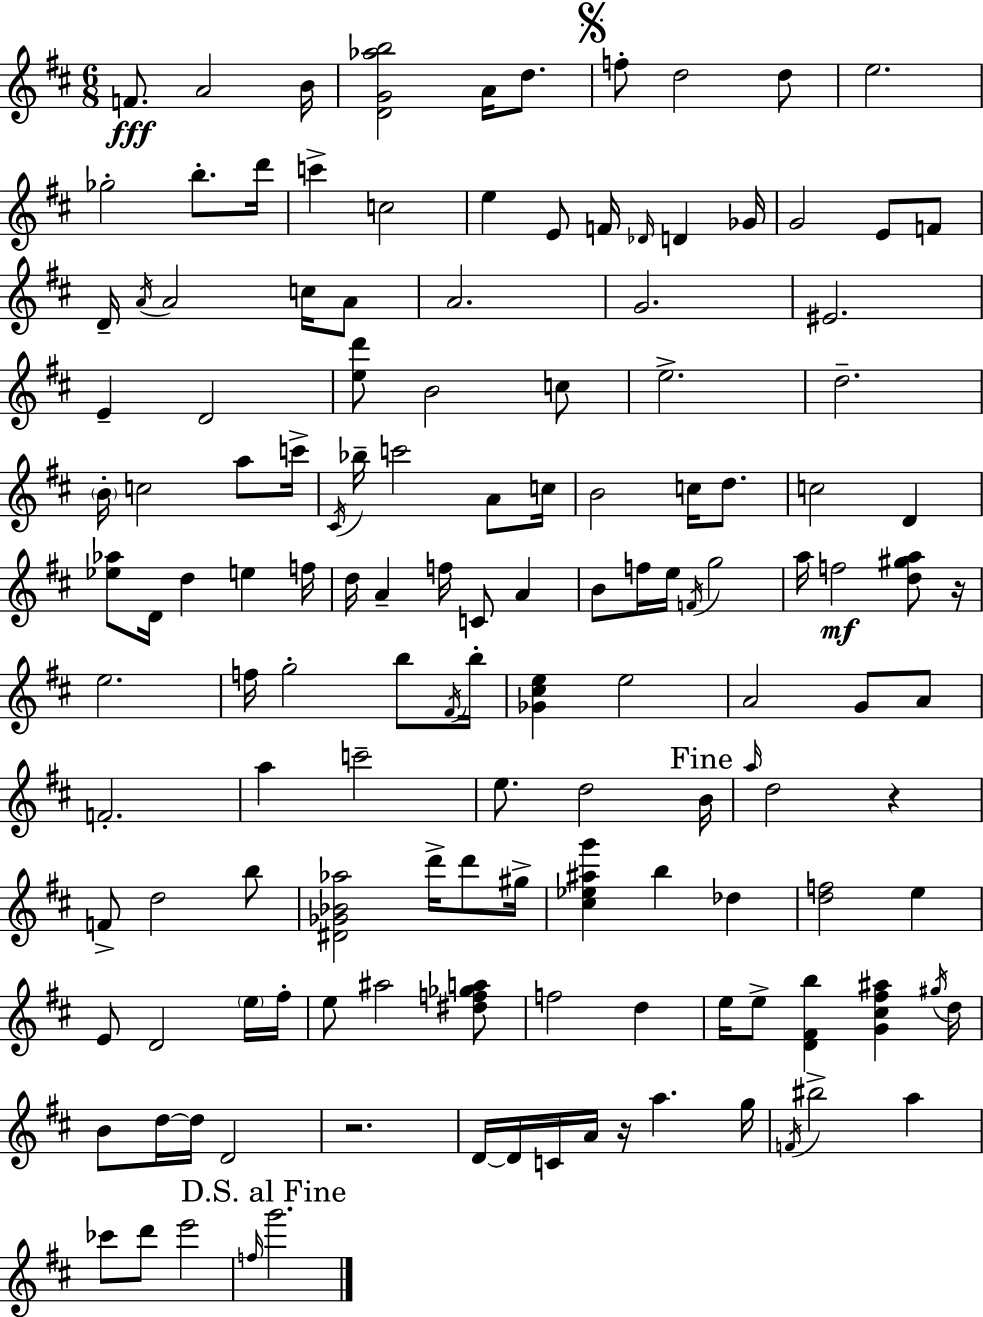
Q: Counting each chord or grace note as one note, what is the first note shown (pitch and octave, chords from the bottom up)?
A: F4